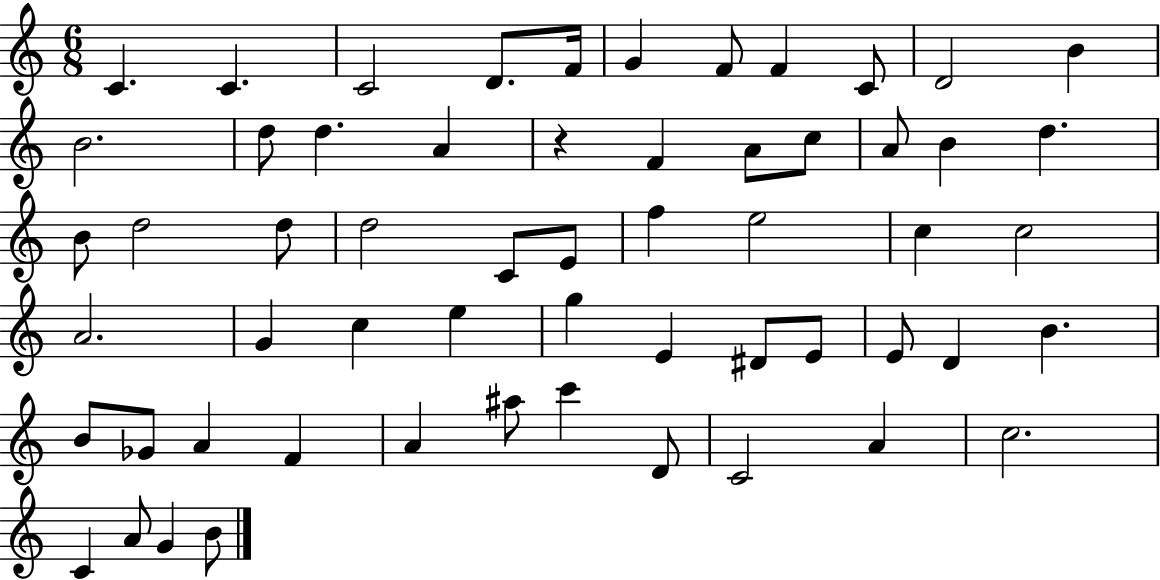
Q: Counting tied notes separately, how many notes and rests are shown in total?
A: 58